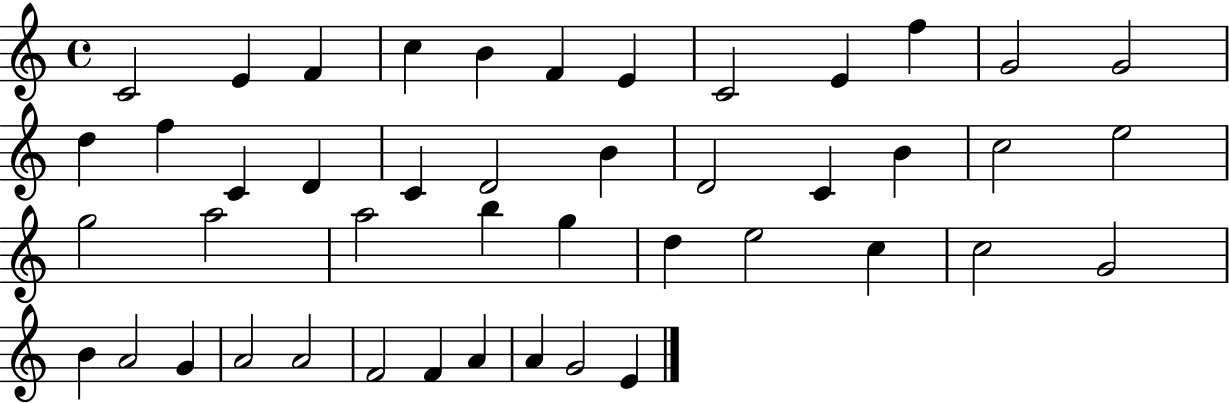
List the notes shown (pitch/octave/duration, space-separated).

C4/h E4/q F4/q C5/q B4/q F4/q E4/q C4/h E4/q F5/q G4/h G4/h D5/q F5/q C4/q D4/q C4/q D4/h B4/q D4/h C4/q B4/q C5/h E5/h G5/h A5/h A5/h B5/q G5/q D5/q E5/h C5/q C5/h G4/h B4/q A4/h G4/q A4/h A4/h F4/h F4/q A4/q A4/q G4/h E4/q